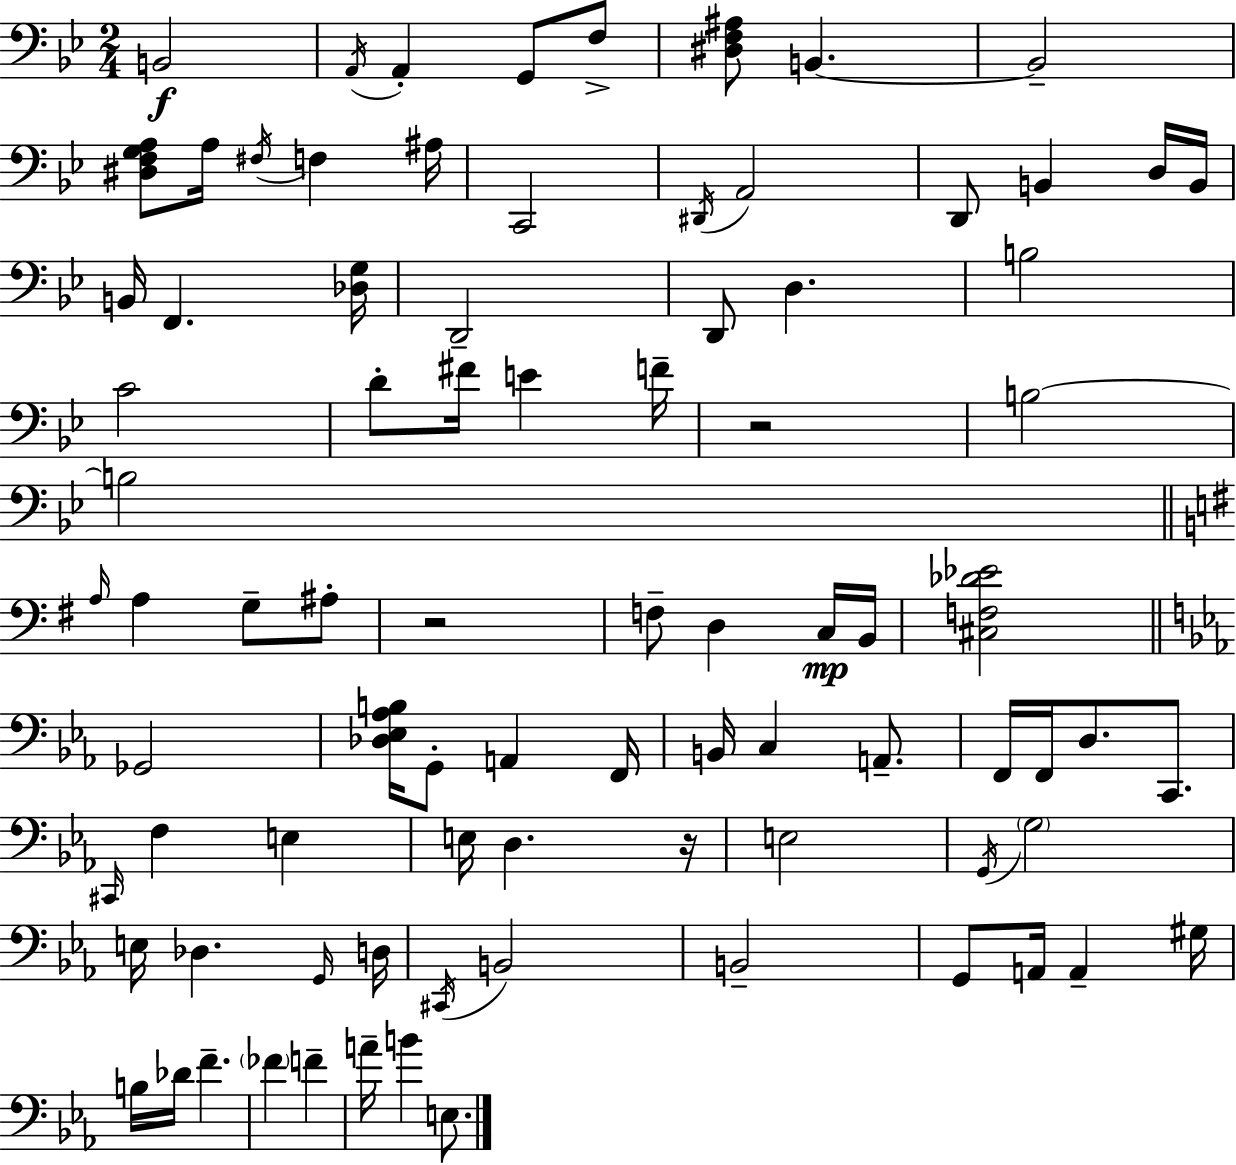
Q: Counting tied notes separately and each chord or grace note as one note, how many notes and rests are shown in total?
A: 85